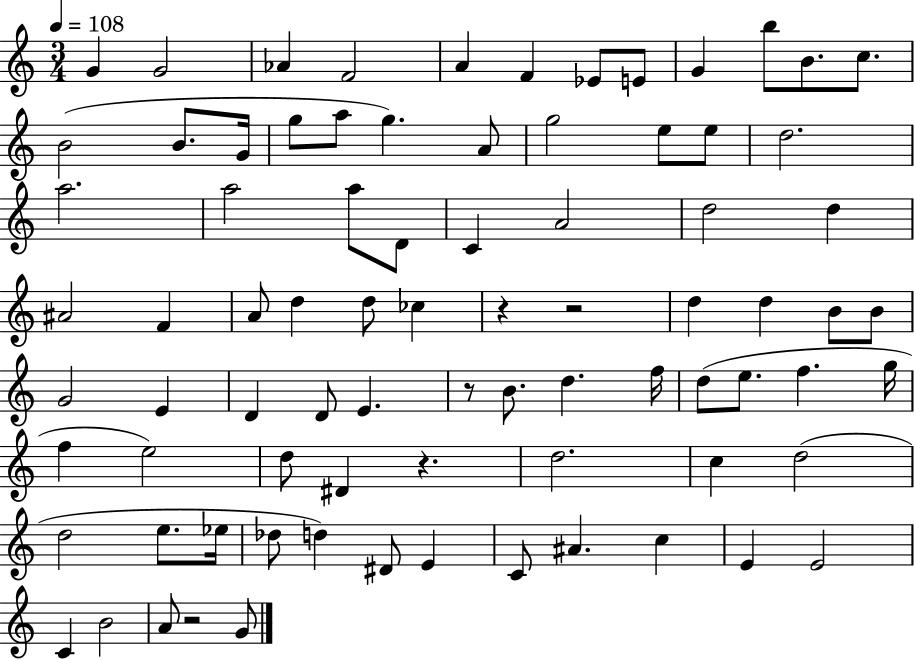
G4/q G4/h Ab4/q F4/h A4/q F4/q Eb4/e E4/e G4/q B5/e B4/e. C5/e. B4/h B4/e. G4/s G5/e A5/e G5/q. A4/e G5/h E5/e E5/e D5/h. A5/h. A5/h A5/e D4/e C4/q A4/h D5/h D5/q A#4/h F4/q A4/e D5/q D5/e Cb5/q R/q R/h D5/q D5/q B4/e B4/e G4/h E4/q D4/q D4/e E4/q. R/e B4/e. D5/q. F5/s D5/e E5/e. F5/q. G5/s F5/q E5/h D5/e D#4/q R/q. D5/h. C5/q D5/h D5/h E5/e. Eb5/s Db5/e D5/q D#4/e E4/q C4/e A#4/q. C5/q E4/q E4/h C4/q B4/h A4/e R/h G4/e